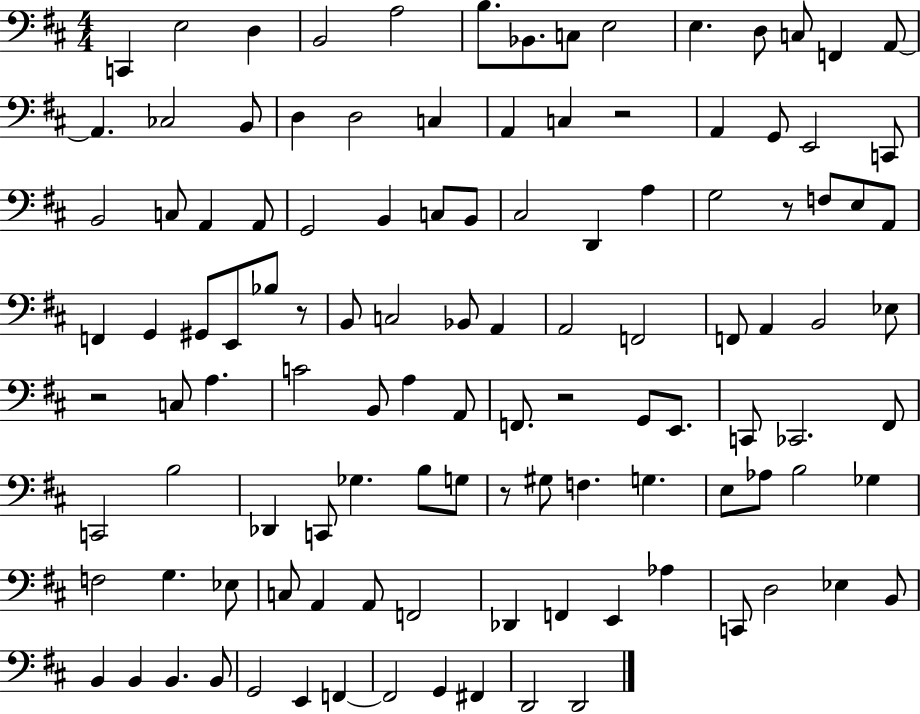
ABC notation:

X:1
T:
M:4/4
L:1/8
K:D clef=bass
=C,,2 E,4 D,2 | B,,4 A,4 | B,3/2 _B,,3/2 =C, E,4 | E,3 D, =C, =F,,2 A,,- |
A,,3 _C,4 B,, | D,2 D,4 =C,2 | A,,2 =C,2 z4 | A,,2 G,, E,,4 =C,, |
B,,4 =C, A,,2 A,, | G,,4 B,,2 =C, B,, | C,4 D,,2 A,2 | G,4 z =F, E, A,, |
=F,,2 G,,2 ^G,, E,, _B, z | B,, =C,4 _B,, A,,2 | A,,4 =F,,4 | =F,, A,,2 B,,4 _E, |
z4 =C, A,3 | =C4 B,, A,2 A,, | =F,,3/2 z4 G,, E,,3/2 | =C,, _C,,6 F,, |
=C,,4 B,4 | _D,,2 =C,, _G,3 B, =G, | z ^G, =F,3 =G,3 | E, _A, B,4 _G,2 |
=F,4 G,3 _E, | =C, A,,2 A,, =F,,4 | _D,,2 =F,,2 E,,2 _A,2 | =C,, D,4 _E,2 B,, |
B,,2 B,,2 B,,3 B,, | G,,4 E,,2 =F,,2- | =F,,4 G,,2 ^F,,2 | D,,4 D,,4 |]